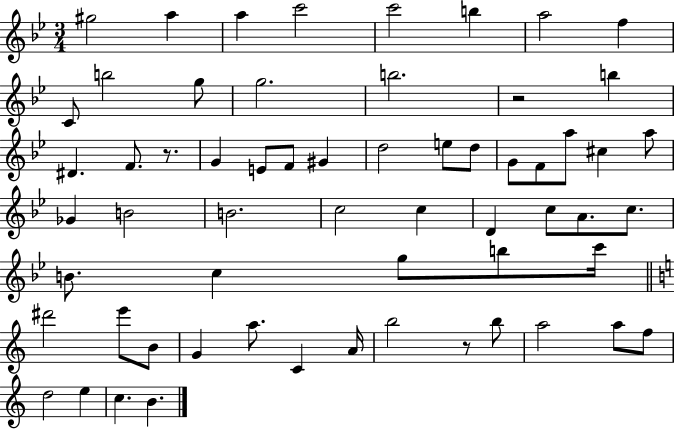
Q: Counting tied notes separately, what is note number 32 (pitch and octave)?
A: C5